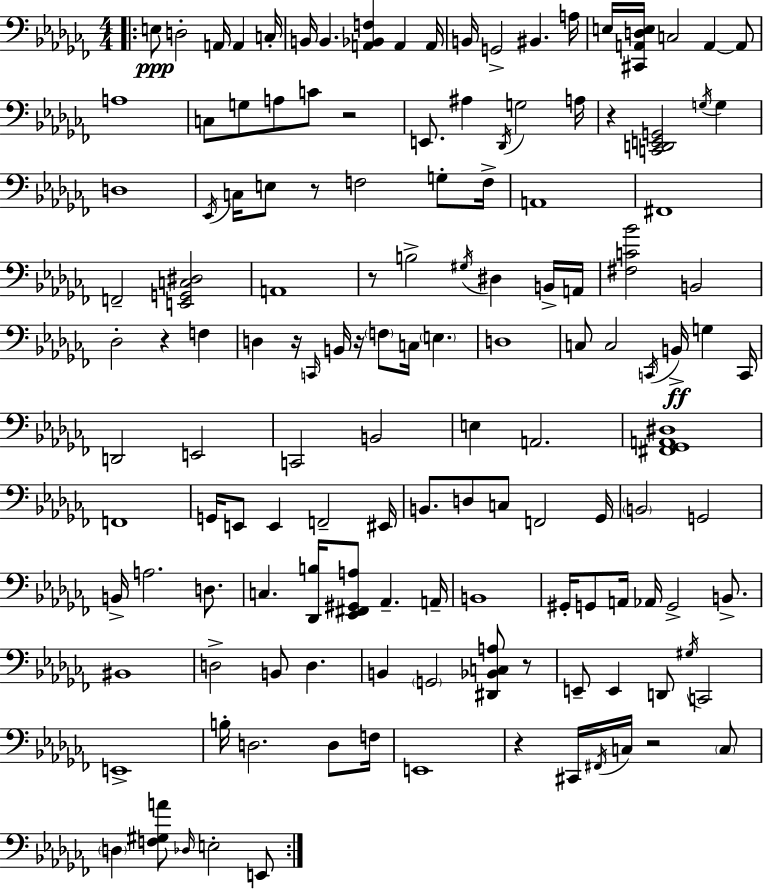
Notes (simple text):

E3/e D3/h A2/s A2/q C3/s B2/s B2/q. [A2,Bb2,F3]/q A2/q A2/s B2/s G2/h B#2/q. A3/s E3/s [C#2,A2,D3,E3]/s C3/h A2/q A2/e A3/w C3/e G3/e A3/e C4/e R/h E2/e. A#3/q {Db2/s} G3/h A3/s R/q [C2,D2,E2,G2]/h {G3/s} G3/q D3/w {Eb2/s} C3/s E3/e R/e F3/h G3/e F3/s A2/w F#2/w F2/h [E2,G2,C3,D#3]/h A2/w R/e B3/h {G#3/s} D#3/q B2/s A2/s [F#3,C4,Bb4]/h B2/h Db3/h R/q F3/q D3/q R/s {C2/s} B2/s R/s F3/e C3/s E3/q. D3/w C3/e C3/h {C2/s} B2/s G3/q C2/s D2/h E2/h C2/h B2/h E3/q A2/h. [F#2,Gb2,A2,D#3]/w F2/w G2/s E2/e E2/q F2/h E#2/s B2/e. D3/e C3/e F2/h Gb2/s B2/h G2/h B2/s A3/h. D3/e. C3/q. [Db2,B3]/s [Eb2,F#2,G#2,A3]/e Ab2/q. A2/s B2/w G#2/s G2/e A2/s Ab2/s G2/h B2/e. B#2/w D3/h B2/e D3/q. B2/q G2/h [D#2,Bb2,C3,A3]/e R/e E2/e E2/q D2/e {G#3/s} C2/h E2/w B3/s D3/h. D3/e F3/s E2/w R/q C#2/s {F#2/s} C3/s R/h C3/e D3/q [F3,G#3,A4]/e {Db3/s} E3/h E2/e